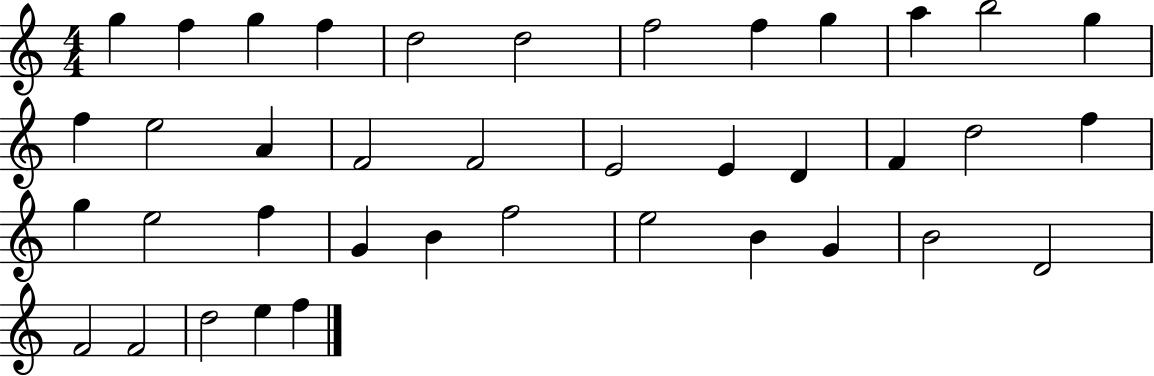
{
  \clef treble
  \numericTimeSignature
  \time 4/4
  \key c \major
  g''4 f''4 g''4 f''4 | d''2 d''2 | f''2 f''4 g''4 | a''4 b''2 g''4 | \break f''4 e''2 a'4 | f'2 f'2 | e'2 e'4 d'4 | f'4 d''2 f''4 | \break g''4 e''2 f''4 | g'4 b'4 f''2 | e''2 b'4 g'4 | b'2 d'2 | \break f'2 f'2 | d''2 e''4 f''4 | \bar "|."
}